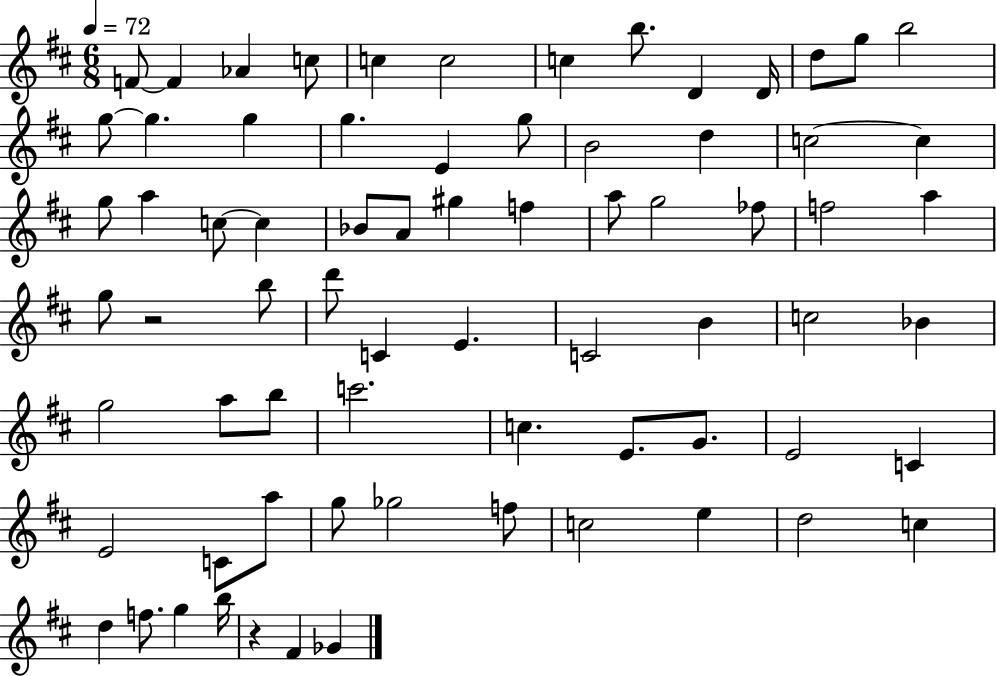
F4/e F4/q Ab4/q C5/e C5/q C5/h C5/q B5/e. D4/q D4/s D5/e G5/e B5/h G5/e G5/q. G5/q G5/q. E4/q G5/e B4/h D5/q C5/h C5/q G5/e A5/q C5/e C5/q Bb4/e A4/e G#5/q F5/q A5/e G5/h Fb5/e F5/h A5/q G5/e R/h B5/e D6/e C4/q E4/q. C4/h B4/q C5/h Bb4/q G5/h A5/e B5/e C6/h. C5/q. E4/e. G4/e. E4/h C4/q E4/h C4/e A5/e G5/e Gb5/h F5/e C5/h E5/q D5/h C5/q D5/q F5/e. G5/q B5/s R/q F#4/q Gb4/q